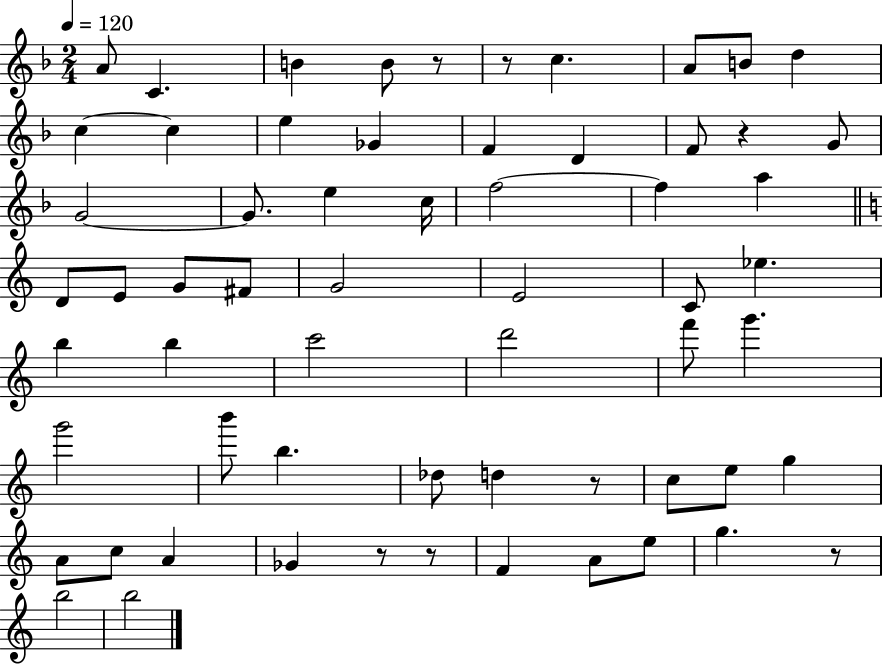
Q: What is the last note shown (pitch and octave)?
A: B5